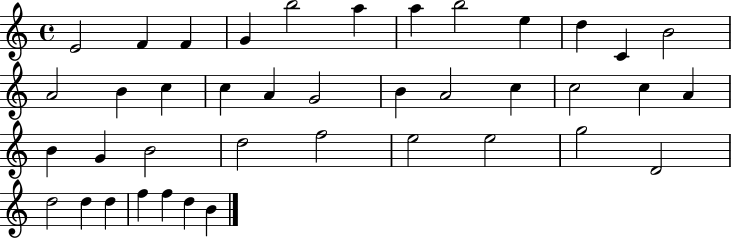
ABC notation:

X:1
T:
M:C
L:1/8
K:C
E4 F2 F2 | G2 b4 a2 | a2 b4 e2 | d2 C2 B4 |
A4 B2 c2 | c2 A2 G4 | B2 A4 c2 | c4 c2 A2 |
B2 G2 B4 | d4 f4 | e4 e4 | g4 D4 |
d4 d2 d2 | f2 f2 d2 B2 |]